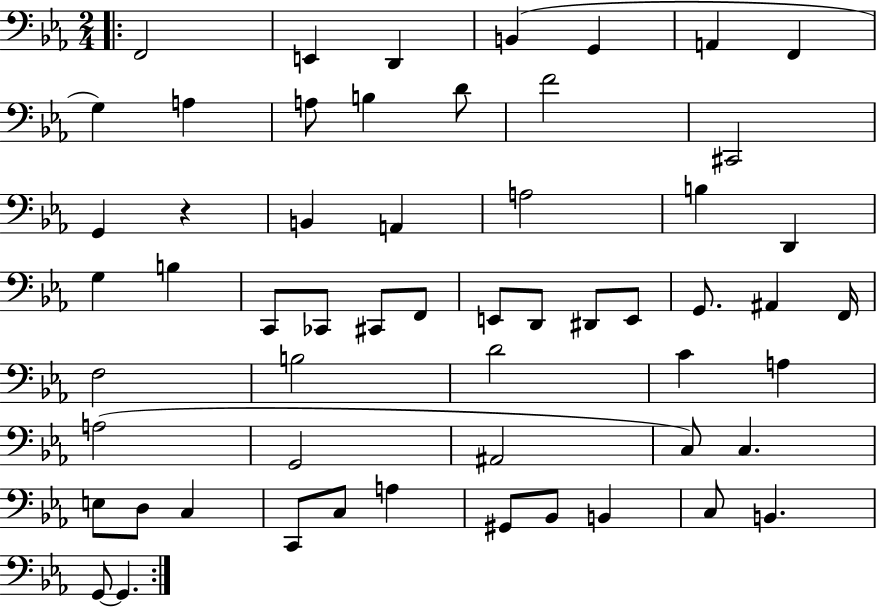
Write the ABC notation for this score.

X:1
T:
M:2/4
L:1/8
K:Eb clef=bass
|: F,,4 | =E,,2 D,,2 | (=B,,2 G,,2 | =A,,2 F,,2 |
G,2) =A,2 | =A, =B,2 D | F4 | ^C,,4 |
G,,2 z2 | =B,,2 =A,,2 | =A,4 | =B,2 D,,2 |
G,2 =B,2 | C,, _C,, ^C,, F,, | =E,, D,, ^D,, =E,, | G,,3/2 ^A,,2 F,,/2 |
F,4 | =B,4 | D4 | C2 =A,2 |
(=A,4 | G,,4 | ^A,,4 | C,) C,3 |
=E, D, C,2 | C,, C, =A,2 | ^G,, B,, =B,,2 | C, =B,,3 |
G,,- G,,3 :|